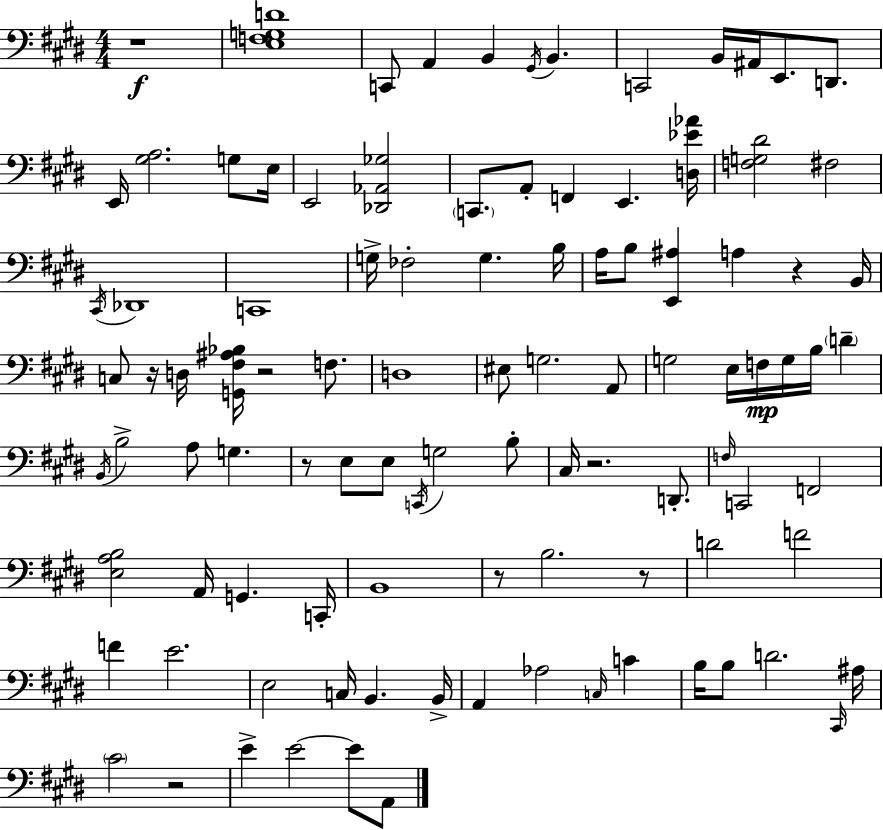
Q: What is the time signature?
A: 4/4